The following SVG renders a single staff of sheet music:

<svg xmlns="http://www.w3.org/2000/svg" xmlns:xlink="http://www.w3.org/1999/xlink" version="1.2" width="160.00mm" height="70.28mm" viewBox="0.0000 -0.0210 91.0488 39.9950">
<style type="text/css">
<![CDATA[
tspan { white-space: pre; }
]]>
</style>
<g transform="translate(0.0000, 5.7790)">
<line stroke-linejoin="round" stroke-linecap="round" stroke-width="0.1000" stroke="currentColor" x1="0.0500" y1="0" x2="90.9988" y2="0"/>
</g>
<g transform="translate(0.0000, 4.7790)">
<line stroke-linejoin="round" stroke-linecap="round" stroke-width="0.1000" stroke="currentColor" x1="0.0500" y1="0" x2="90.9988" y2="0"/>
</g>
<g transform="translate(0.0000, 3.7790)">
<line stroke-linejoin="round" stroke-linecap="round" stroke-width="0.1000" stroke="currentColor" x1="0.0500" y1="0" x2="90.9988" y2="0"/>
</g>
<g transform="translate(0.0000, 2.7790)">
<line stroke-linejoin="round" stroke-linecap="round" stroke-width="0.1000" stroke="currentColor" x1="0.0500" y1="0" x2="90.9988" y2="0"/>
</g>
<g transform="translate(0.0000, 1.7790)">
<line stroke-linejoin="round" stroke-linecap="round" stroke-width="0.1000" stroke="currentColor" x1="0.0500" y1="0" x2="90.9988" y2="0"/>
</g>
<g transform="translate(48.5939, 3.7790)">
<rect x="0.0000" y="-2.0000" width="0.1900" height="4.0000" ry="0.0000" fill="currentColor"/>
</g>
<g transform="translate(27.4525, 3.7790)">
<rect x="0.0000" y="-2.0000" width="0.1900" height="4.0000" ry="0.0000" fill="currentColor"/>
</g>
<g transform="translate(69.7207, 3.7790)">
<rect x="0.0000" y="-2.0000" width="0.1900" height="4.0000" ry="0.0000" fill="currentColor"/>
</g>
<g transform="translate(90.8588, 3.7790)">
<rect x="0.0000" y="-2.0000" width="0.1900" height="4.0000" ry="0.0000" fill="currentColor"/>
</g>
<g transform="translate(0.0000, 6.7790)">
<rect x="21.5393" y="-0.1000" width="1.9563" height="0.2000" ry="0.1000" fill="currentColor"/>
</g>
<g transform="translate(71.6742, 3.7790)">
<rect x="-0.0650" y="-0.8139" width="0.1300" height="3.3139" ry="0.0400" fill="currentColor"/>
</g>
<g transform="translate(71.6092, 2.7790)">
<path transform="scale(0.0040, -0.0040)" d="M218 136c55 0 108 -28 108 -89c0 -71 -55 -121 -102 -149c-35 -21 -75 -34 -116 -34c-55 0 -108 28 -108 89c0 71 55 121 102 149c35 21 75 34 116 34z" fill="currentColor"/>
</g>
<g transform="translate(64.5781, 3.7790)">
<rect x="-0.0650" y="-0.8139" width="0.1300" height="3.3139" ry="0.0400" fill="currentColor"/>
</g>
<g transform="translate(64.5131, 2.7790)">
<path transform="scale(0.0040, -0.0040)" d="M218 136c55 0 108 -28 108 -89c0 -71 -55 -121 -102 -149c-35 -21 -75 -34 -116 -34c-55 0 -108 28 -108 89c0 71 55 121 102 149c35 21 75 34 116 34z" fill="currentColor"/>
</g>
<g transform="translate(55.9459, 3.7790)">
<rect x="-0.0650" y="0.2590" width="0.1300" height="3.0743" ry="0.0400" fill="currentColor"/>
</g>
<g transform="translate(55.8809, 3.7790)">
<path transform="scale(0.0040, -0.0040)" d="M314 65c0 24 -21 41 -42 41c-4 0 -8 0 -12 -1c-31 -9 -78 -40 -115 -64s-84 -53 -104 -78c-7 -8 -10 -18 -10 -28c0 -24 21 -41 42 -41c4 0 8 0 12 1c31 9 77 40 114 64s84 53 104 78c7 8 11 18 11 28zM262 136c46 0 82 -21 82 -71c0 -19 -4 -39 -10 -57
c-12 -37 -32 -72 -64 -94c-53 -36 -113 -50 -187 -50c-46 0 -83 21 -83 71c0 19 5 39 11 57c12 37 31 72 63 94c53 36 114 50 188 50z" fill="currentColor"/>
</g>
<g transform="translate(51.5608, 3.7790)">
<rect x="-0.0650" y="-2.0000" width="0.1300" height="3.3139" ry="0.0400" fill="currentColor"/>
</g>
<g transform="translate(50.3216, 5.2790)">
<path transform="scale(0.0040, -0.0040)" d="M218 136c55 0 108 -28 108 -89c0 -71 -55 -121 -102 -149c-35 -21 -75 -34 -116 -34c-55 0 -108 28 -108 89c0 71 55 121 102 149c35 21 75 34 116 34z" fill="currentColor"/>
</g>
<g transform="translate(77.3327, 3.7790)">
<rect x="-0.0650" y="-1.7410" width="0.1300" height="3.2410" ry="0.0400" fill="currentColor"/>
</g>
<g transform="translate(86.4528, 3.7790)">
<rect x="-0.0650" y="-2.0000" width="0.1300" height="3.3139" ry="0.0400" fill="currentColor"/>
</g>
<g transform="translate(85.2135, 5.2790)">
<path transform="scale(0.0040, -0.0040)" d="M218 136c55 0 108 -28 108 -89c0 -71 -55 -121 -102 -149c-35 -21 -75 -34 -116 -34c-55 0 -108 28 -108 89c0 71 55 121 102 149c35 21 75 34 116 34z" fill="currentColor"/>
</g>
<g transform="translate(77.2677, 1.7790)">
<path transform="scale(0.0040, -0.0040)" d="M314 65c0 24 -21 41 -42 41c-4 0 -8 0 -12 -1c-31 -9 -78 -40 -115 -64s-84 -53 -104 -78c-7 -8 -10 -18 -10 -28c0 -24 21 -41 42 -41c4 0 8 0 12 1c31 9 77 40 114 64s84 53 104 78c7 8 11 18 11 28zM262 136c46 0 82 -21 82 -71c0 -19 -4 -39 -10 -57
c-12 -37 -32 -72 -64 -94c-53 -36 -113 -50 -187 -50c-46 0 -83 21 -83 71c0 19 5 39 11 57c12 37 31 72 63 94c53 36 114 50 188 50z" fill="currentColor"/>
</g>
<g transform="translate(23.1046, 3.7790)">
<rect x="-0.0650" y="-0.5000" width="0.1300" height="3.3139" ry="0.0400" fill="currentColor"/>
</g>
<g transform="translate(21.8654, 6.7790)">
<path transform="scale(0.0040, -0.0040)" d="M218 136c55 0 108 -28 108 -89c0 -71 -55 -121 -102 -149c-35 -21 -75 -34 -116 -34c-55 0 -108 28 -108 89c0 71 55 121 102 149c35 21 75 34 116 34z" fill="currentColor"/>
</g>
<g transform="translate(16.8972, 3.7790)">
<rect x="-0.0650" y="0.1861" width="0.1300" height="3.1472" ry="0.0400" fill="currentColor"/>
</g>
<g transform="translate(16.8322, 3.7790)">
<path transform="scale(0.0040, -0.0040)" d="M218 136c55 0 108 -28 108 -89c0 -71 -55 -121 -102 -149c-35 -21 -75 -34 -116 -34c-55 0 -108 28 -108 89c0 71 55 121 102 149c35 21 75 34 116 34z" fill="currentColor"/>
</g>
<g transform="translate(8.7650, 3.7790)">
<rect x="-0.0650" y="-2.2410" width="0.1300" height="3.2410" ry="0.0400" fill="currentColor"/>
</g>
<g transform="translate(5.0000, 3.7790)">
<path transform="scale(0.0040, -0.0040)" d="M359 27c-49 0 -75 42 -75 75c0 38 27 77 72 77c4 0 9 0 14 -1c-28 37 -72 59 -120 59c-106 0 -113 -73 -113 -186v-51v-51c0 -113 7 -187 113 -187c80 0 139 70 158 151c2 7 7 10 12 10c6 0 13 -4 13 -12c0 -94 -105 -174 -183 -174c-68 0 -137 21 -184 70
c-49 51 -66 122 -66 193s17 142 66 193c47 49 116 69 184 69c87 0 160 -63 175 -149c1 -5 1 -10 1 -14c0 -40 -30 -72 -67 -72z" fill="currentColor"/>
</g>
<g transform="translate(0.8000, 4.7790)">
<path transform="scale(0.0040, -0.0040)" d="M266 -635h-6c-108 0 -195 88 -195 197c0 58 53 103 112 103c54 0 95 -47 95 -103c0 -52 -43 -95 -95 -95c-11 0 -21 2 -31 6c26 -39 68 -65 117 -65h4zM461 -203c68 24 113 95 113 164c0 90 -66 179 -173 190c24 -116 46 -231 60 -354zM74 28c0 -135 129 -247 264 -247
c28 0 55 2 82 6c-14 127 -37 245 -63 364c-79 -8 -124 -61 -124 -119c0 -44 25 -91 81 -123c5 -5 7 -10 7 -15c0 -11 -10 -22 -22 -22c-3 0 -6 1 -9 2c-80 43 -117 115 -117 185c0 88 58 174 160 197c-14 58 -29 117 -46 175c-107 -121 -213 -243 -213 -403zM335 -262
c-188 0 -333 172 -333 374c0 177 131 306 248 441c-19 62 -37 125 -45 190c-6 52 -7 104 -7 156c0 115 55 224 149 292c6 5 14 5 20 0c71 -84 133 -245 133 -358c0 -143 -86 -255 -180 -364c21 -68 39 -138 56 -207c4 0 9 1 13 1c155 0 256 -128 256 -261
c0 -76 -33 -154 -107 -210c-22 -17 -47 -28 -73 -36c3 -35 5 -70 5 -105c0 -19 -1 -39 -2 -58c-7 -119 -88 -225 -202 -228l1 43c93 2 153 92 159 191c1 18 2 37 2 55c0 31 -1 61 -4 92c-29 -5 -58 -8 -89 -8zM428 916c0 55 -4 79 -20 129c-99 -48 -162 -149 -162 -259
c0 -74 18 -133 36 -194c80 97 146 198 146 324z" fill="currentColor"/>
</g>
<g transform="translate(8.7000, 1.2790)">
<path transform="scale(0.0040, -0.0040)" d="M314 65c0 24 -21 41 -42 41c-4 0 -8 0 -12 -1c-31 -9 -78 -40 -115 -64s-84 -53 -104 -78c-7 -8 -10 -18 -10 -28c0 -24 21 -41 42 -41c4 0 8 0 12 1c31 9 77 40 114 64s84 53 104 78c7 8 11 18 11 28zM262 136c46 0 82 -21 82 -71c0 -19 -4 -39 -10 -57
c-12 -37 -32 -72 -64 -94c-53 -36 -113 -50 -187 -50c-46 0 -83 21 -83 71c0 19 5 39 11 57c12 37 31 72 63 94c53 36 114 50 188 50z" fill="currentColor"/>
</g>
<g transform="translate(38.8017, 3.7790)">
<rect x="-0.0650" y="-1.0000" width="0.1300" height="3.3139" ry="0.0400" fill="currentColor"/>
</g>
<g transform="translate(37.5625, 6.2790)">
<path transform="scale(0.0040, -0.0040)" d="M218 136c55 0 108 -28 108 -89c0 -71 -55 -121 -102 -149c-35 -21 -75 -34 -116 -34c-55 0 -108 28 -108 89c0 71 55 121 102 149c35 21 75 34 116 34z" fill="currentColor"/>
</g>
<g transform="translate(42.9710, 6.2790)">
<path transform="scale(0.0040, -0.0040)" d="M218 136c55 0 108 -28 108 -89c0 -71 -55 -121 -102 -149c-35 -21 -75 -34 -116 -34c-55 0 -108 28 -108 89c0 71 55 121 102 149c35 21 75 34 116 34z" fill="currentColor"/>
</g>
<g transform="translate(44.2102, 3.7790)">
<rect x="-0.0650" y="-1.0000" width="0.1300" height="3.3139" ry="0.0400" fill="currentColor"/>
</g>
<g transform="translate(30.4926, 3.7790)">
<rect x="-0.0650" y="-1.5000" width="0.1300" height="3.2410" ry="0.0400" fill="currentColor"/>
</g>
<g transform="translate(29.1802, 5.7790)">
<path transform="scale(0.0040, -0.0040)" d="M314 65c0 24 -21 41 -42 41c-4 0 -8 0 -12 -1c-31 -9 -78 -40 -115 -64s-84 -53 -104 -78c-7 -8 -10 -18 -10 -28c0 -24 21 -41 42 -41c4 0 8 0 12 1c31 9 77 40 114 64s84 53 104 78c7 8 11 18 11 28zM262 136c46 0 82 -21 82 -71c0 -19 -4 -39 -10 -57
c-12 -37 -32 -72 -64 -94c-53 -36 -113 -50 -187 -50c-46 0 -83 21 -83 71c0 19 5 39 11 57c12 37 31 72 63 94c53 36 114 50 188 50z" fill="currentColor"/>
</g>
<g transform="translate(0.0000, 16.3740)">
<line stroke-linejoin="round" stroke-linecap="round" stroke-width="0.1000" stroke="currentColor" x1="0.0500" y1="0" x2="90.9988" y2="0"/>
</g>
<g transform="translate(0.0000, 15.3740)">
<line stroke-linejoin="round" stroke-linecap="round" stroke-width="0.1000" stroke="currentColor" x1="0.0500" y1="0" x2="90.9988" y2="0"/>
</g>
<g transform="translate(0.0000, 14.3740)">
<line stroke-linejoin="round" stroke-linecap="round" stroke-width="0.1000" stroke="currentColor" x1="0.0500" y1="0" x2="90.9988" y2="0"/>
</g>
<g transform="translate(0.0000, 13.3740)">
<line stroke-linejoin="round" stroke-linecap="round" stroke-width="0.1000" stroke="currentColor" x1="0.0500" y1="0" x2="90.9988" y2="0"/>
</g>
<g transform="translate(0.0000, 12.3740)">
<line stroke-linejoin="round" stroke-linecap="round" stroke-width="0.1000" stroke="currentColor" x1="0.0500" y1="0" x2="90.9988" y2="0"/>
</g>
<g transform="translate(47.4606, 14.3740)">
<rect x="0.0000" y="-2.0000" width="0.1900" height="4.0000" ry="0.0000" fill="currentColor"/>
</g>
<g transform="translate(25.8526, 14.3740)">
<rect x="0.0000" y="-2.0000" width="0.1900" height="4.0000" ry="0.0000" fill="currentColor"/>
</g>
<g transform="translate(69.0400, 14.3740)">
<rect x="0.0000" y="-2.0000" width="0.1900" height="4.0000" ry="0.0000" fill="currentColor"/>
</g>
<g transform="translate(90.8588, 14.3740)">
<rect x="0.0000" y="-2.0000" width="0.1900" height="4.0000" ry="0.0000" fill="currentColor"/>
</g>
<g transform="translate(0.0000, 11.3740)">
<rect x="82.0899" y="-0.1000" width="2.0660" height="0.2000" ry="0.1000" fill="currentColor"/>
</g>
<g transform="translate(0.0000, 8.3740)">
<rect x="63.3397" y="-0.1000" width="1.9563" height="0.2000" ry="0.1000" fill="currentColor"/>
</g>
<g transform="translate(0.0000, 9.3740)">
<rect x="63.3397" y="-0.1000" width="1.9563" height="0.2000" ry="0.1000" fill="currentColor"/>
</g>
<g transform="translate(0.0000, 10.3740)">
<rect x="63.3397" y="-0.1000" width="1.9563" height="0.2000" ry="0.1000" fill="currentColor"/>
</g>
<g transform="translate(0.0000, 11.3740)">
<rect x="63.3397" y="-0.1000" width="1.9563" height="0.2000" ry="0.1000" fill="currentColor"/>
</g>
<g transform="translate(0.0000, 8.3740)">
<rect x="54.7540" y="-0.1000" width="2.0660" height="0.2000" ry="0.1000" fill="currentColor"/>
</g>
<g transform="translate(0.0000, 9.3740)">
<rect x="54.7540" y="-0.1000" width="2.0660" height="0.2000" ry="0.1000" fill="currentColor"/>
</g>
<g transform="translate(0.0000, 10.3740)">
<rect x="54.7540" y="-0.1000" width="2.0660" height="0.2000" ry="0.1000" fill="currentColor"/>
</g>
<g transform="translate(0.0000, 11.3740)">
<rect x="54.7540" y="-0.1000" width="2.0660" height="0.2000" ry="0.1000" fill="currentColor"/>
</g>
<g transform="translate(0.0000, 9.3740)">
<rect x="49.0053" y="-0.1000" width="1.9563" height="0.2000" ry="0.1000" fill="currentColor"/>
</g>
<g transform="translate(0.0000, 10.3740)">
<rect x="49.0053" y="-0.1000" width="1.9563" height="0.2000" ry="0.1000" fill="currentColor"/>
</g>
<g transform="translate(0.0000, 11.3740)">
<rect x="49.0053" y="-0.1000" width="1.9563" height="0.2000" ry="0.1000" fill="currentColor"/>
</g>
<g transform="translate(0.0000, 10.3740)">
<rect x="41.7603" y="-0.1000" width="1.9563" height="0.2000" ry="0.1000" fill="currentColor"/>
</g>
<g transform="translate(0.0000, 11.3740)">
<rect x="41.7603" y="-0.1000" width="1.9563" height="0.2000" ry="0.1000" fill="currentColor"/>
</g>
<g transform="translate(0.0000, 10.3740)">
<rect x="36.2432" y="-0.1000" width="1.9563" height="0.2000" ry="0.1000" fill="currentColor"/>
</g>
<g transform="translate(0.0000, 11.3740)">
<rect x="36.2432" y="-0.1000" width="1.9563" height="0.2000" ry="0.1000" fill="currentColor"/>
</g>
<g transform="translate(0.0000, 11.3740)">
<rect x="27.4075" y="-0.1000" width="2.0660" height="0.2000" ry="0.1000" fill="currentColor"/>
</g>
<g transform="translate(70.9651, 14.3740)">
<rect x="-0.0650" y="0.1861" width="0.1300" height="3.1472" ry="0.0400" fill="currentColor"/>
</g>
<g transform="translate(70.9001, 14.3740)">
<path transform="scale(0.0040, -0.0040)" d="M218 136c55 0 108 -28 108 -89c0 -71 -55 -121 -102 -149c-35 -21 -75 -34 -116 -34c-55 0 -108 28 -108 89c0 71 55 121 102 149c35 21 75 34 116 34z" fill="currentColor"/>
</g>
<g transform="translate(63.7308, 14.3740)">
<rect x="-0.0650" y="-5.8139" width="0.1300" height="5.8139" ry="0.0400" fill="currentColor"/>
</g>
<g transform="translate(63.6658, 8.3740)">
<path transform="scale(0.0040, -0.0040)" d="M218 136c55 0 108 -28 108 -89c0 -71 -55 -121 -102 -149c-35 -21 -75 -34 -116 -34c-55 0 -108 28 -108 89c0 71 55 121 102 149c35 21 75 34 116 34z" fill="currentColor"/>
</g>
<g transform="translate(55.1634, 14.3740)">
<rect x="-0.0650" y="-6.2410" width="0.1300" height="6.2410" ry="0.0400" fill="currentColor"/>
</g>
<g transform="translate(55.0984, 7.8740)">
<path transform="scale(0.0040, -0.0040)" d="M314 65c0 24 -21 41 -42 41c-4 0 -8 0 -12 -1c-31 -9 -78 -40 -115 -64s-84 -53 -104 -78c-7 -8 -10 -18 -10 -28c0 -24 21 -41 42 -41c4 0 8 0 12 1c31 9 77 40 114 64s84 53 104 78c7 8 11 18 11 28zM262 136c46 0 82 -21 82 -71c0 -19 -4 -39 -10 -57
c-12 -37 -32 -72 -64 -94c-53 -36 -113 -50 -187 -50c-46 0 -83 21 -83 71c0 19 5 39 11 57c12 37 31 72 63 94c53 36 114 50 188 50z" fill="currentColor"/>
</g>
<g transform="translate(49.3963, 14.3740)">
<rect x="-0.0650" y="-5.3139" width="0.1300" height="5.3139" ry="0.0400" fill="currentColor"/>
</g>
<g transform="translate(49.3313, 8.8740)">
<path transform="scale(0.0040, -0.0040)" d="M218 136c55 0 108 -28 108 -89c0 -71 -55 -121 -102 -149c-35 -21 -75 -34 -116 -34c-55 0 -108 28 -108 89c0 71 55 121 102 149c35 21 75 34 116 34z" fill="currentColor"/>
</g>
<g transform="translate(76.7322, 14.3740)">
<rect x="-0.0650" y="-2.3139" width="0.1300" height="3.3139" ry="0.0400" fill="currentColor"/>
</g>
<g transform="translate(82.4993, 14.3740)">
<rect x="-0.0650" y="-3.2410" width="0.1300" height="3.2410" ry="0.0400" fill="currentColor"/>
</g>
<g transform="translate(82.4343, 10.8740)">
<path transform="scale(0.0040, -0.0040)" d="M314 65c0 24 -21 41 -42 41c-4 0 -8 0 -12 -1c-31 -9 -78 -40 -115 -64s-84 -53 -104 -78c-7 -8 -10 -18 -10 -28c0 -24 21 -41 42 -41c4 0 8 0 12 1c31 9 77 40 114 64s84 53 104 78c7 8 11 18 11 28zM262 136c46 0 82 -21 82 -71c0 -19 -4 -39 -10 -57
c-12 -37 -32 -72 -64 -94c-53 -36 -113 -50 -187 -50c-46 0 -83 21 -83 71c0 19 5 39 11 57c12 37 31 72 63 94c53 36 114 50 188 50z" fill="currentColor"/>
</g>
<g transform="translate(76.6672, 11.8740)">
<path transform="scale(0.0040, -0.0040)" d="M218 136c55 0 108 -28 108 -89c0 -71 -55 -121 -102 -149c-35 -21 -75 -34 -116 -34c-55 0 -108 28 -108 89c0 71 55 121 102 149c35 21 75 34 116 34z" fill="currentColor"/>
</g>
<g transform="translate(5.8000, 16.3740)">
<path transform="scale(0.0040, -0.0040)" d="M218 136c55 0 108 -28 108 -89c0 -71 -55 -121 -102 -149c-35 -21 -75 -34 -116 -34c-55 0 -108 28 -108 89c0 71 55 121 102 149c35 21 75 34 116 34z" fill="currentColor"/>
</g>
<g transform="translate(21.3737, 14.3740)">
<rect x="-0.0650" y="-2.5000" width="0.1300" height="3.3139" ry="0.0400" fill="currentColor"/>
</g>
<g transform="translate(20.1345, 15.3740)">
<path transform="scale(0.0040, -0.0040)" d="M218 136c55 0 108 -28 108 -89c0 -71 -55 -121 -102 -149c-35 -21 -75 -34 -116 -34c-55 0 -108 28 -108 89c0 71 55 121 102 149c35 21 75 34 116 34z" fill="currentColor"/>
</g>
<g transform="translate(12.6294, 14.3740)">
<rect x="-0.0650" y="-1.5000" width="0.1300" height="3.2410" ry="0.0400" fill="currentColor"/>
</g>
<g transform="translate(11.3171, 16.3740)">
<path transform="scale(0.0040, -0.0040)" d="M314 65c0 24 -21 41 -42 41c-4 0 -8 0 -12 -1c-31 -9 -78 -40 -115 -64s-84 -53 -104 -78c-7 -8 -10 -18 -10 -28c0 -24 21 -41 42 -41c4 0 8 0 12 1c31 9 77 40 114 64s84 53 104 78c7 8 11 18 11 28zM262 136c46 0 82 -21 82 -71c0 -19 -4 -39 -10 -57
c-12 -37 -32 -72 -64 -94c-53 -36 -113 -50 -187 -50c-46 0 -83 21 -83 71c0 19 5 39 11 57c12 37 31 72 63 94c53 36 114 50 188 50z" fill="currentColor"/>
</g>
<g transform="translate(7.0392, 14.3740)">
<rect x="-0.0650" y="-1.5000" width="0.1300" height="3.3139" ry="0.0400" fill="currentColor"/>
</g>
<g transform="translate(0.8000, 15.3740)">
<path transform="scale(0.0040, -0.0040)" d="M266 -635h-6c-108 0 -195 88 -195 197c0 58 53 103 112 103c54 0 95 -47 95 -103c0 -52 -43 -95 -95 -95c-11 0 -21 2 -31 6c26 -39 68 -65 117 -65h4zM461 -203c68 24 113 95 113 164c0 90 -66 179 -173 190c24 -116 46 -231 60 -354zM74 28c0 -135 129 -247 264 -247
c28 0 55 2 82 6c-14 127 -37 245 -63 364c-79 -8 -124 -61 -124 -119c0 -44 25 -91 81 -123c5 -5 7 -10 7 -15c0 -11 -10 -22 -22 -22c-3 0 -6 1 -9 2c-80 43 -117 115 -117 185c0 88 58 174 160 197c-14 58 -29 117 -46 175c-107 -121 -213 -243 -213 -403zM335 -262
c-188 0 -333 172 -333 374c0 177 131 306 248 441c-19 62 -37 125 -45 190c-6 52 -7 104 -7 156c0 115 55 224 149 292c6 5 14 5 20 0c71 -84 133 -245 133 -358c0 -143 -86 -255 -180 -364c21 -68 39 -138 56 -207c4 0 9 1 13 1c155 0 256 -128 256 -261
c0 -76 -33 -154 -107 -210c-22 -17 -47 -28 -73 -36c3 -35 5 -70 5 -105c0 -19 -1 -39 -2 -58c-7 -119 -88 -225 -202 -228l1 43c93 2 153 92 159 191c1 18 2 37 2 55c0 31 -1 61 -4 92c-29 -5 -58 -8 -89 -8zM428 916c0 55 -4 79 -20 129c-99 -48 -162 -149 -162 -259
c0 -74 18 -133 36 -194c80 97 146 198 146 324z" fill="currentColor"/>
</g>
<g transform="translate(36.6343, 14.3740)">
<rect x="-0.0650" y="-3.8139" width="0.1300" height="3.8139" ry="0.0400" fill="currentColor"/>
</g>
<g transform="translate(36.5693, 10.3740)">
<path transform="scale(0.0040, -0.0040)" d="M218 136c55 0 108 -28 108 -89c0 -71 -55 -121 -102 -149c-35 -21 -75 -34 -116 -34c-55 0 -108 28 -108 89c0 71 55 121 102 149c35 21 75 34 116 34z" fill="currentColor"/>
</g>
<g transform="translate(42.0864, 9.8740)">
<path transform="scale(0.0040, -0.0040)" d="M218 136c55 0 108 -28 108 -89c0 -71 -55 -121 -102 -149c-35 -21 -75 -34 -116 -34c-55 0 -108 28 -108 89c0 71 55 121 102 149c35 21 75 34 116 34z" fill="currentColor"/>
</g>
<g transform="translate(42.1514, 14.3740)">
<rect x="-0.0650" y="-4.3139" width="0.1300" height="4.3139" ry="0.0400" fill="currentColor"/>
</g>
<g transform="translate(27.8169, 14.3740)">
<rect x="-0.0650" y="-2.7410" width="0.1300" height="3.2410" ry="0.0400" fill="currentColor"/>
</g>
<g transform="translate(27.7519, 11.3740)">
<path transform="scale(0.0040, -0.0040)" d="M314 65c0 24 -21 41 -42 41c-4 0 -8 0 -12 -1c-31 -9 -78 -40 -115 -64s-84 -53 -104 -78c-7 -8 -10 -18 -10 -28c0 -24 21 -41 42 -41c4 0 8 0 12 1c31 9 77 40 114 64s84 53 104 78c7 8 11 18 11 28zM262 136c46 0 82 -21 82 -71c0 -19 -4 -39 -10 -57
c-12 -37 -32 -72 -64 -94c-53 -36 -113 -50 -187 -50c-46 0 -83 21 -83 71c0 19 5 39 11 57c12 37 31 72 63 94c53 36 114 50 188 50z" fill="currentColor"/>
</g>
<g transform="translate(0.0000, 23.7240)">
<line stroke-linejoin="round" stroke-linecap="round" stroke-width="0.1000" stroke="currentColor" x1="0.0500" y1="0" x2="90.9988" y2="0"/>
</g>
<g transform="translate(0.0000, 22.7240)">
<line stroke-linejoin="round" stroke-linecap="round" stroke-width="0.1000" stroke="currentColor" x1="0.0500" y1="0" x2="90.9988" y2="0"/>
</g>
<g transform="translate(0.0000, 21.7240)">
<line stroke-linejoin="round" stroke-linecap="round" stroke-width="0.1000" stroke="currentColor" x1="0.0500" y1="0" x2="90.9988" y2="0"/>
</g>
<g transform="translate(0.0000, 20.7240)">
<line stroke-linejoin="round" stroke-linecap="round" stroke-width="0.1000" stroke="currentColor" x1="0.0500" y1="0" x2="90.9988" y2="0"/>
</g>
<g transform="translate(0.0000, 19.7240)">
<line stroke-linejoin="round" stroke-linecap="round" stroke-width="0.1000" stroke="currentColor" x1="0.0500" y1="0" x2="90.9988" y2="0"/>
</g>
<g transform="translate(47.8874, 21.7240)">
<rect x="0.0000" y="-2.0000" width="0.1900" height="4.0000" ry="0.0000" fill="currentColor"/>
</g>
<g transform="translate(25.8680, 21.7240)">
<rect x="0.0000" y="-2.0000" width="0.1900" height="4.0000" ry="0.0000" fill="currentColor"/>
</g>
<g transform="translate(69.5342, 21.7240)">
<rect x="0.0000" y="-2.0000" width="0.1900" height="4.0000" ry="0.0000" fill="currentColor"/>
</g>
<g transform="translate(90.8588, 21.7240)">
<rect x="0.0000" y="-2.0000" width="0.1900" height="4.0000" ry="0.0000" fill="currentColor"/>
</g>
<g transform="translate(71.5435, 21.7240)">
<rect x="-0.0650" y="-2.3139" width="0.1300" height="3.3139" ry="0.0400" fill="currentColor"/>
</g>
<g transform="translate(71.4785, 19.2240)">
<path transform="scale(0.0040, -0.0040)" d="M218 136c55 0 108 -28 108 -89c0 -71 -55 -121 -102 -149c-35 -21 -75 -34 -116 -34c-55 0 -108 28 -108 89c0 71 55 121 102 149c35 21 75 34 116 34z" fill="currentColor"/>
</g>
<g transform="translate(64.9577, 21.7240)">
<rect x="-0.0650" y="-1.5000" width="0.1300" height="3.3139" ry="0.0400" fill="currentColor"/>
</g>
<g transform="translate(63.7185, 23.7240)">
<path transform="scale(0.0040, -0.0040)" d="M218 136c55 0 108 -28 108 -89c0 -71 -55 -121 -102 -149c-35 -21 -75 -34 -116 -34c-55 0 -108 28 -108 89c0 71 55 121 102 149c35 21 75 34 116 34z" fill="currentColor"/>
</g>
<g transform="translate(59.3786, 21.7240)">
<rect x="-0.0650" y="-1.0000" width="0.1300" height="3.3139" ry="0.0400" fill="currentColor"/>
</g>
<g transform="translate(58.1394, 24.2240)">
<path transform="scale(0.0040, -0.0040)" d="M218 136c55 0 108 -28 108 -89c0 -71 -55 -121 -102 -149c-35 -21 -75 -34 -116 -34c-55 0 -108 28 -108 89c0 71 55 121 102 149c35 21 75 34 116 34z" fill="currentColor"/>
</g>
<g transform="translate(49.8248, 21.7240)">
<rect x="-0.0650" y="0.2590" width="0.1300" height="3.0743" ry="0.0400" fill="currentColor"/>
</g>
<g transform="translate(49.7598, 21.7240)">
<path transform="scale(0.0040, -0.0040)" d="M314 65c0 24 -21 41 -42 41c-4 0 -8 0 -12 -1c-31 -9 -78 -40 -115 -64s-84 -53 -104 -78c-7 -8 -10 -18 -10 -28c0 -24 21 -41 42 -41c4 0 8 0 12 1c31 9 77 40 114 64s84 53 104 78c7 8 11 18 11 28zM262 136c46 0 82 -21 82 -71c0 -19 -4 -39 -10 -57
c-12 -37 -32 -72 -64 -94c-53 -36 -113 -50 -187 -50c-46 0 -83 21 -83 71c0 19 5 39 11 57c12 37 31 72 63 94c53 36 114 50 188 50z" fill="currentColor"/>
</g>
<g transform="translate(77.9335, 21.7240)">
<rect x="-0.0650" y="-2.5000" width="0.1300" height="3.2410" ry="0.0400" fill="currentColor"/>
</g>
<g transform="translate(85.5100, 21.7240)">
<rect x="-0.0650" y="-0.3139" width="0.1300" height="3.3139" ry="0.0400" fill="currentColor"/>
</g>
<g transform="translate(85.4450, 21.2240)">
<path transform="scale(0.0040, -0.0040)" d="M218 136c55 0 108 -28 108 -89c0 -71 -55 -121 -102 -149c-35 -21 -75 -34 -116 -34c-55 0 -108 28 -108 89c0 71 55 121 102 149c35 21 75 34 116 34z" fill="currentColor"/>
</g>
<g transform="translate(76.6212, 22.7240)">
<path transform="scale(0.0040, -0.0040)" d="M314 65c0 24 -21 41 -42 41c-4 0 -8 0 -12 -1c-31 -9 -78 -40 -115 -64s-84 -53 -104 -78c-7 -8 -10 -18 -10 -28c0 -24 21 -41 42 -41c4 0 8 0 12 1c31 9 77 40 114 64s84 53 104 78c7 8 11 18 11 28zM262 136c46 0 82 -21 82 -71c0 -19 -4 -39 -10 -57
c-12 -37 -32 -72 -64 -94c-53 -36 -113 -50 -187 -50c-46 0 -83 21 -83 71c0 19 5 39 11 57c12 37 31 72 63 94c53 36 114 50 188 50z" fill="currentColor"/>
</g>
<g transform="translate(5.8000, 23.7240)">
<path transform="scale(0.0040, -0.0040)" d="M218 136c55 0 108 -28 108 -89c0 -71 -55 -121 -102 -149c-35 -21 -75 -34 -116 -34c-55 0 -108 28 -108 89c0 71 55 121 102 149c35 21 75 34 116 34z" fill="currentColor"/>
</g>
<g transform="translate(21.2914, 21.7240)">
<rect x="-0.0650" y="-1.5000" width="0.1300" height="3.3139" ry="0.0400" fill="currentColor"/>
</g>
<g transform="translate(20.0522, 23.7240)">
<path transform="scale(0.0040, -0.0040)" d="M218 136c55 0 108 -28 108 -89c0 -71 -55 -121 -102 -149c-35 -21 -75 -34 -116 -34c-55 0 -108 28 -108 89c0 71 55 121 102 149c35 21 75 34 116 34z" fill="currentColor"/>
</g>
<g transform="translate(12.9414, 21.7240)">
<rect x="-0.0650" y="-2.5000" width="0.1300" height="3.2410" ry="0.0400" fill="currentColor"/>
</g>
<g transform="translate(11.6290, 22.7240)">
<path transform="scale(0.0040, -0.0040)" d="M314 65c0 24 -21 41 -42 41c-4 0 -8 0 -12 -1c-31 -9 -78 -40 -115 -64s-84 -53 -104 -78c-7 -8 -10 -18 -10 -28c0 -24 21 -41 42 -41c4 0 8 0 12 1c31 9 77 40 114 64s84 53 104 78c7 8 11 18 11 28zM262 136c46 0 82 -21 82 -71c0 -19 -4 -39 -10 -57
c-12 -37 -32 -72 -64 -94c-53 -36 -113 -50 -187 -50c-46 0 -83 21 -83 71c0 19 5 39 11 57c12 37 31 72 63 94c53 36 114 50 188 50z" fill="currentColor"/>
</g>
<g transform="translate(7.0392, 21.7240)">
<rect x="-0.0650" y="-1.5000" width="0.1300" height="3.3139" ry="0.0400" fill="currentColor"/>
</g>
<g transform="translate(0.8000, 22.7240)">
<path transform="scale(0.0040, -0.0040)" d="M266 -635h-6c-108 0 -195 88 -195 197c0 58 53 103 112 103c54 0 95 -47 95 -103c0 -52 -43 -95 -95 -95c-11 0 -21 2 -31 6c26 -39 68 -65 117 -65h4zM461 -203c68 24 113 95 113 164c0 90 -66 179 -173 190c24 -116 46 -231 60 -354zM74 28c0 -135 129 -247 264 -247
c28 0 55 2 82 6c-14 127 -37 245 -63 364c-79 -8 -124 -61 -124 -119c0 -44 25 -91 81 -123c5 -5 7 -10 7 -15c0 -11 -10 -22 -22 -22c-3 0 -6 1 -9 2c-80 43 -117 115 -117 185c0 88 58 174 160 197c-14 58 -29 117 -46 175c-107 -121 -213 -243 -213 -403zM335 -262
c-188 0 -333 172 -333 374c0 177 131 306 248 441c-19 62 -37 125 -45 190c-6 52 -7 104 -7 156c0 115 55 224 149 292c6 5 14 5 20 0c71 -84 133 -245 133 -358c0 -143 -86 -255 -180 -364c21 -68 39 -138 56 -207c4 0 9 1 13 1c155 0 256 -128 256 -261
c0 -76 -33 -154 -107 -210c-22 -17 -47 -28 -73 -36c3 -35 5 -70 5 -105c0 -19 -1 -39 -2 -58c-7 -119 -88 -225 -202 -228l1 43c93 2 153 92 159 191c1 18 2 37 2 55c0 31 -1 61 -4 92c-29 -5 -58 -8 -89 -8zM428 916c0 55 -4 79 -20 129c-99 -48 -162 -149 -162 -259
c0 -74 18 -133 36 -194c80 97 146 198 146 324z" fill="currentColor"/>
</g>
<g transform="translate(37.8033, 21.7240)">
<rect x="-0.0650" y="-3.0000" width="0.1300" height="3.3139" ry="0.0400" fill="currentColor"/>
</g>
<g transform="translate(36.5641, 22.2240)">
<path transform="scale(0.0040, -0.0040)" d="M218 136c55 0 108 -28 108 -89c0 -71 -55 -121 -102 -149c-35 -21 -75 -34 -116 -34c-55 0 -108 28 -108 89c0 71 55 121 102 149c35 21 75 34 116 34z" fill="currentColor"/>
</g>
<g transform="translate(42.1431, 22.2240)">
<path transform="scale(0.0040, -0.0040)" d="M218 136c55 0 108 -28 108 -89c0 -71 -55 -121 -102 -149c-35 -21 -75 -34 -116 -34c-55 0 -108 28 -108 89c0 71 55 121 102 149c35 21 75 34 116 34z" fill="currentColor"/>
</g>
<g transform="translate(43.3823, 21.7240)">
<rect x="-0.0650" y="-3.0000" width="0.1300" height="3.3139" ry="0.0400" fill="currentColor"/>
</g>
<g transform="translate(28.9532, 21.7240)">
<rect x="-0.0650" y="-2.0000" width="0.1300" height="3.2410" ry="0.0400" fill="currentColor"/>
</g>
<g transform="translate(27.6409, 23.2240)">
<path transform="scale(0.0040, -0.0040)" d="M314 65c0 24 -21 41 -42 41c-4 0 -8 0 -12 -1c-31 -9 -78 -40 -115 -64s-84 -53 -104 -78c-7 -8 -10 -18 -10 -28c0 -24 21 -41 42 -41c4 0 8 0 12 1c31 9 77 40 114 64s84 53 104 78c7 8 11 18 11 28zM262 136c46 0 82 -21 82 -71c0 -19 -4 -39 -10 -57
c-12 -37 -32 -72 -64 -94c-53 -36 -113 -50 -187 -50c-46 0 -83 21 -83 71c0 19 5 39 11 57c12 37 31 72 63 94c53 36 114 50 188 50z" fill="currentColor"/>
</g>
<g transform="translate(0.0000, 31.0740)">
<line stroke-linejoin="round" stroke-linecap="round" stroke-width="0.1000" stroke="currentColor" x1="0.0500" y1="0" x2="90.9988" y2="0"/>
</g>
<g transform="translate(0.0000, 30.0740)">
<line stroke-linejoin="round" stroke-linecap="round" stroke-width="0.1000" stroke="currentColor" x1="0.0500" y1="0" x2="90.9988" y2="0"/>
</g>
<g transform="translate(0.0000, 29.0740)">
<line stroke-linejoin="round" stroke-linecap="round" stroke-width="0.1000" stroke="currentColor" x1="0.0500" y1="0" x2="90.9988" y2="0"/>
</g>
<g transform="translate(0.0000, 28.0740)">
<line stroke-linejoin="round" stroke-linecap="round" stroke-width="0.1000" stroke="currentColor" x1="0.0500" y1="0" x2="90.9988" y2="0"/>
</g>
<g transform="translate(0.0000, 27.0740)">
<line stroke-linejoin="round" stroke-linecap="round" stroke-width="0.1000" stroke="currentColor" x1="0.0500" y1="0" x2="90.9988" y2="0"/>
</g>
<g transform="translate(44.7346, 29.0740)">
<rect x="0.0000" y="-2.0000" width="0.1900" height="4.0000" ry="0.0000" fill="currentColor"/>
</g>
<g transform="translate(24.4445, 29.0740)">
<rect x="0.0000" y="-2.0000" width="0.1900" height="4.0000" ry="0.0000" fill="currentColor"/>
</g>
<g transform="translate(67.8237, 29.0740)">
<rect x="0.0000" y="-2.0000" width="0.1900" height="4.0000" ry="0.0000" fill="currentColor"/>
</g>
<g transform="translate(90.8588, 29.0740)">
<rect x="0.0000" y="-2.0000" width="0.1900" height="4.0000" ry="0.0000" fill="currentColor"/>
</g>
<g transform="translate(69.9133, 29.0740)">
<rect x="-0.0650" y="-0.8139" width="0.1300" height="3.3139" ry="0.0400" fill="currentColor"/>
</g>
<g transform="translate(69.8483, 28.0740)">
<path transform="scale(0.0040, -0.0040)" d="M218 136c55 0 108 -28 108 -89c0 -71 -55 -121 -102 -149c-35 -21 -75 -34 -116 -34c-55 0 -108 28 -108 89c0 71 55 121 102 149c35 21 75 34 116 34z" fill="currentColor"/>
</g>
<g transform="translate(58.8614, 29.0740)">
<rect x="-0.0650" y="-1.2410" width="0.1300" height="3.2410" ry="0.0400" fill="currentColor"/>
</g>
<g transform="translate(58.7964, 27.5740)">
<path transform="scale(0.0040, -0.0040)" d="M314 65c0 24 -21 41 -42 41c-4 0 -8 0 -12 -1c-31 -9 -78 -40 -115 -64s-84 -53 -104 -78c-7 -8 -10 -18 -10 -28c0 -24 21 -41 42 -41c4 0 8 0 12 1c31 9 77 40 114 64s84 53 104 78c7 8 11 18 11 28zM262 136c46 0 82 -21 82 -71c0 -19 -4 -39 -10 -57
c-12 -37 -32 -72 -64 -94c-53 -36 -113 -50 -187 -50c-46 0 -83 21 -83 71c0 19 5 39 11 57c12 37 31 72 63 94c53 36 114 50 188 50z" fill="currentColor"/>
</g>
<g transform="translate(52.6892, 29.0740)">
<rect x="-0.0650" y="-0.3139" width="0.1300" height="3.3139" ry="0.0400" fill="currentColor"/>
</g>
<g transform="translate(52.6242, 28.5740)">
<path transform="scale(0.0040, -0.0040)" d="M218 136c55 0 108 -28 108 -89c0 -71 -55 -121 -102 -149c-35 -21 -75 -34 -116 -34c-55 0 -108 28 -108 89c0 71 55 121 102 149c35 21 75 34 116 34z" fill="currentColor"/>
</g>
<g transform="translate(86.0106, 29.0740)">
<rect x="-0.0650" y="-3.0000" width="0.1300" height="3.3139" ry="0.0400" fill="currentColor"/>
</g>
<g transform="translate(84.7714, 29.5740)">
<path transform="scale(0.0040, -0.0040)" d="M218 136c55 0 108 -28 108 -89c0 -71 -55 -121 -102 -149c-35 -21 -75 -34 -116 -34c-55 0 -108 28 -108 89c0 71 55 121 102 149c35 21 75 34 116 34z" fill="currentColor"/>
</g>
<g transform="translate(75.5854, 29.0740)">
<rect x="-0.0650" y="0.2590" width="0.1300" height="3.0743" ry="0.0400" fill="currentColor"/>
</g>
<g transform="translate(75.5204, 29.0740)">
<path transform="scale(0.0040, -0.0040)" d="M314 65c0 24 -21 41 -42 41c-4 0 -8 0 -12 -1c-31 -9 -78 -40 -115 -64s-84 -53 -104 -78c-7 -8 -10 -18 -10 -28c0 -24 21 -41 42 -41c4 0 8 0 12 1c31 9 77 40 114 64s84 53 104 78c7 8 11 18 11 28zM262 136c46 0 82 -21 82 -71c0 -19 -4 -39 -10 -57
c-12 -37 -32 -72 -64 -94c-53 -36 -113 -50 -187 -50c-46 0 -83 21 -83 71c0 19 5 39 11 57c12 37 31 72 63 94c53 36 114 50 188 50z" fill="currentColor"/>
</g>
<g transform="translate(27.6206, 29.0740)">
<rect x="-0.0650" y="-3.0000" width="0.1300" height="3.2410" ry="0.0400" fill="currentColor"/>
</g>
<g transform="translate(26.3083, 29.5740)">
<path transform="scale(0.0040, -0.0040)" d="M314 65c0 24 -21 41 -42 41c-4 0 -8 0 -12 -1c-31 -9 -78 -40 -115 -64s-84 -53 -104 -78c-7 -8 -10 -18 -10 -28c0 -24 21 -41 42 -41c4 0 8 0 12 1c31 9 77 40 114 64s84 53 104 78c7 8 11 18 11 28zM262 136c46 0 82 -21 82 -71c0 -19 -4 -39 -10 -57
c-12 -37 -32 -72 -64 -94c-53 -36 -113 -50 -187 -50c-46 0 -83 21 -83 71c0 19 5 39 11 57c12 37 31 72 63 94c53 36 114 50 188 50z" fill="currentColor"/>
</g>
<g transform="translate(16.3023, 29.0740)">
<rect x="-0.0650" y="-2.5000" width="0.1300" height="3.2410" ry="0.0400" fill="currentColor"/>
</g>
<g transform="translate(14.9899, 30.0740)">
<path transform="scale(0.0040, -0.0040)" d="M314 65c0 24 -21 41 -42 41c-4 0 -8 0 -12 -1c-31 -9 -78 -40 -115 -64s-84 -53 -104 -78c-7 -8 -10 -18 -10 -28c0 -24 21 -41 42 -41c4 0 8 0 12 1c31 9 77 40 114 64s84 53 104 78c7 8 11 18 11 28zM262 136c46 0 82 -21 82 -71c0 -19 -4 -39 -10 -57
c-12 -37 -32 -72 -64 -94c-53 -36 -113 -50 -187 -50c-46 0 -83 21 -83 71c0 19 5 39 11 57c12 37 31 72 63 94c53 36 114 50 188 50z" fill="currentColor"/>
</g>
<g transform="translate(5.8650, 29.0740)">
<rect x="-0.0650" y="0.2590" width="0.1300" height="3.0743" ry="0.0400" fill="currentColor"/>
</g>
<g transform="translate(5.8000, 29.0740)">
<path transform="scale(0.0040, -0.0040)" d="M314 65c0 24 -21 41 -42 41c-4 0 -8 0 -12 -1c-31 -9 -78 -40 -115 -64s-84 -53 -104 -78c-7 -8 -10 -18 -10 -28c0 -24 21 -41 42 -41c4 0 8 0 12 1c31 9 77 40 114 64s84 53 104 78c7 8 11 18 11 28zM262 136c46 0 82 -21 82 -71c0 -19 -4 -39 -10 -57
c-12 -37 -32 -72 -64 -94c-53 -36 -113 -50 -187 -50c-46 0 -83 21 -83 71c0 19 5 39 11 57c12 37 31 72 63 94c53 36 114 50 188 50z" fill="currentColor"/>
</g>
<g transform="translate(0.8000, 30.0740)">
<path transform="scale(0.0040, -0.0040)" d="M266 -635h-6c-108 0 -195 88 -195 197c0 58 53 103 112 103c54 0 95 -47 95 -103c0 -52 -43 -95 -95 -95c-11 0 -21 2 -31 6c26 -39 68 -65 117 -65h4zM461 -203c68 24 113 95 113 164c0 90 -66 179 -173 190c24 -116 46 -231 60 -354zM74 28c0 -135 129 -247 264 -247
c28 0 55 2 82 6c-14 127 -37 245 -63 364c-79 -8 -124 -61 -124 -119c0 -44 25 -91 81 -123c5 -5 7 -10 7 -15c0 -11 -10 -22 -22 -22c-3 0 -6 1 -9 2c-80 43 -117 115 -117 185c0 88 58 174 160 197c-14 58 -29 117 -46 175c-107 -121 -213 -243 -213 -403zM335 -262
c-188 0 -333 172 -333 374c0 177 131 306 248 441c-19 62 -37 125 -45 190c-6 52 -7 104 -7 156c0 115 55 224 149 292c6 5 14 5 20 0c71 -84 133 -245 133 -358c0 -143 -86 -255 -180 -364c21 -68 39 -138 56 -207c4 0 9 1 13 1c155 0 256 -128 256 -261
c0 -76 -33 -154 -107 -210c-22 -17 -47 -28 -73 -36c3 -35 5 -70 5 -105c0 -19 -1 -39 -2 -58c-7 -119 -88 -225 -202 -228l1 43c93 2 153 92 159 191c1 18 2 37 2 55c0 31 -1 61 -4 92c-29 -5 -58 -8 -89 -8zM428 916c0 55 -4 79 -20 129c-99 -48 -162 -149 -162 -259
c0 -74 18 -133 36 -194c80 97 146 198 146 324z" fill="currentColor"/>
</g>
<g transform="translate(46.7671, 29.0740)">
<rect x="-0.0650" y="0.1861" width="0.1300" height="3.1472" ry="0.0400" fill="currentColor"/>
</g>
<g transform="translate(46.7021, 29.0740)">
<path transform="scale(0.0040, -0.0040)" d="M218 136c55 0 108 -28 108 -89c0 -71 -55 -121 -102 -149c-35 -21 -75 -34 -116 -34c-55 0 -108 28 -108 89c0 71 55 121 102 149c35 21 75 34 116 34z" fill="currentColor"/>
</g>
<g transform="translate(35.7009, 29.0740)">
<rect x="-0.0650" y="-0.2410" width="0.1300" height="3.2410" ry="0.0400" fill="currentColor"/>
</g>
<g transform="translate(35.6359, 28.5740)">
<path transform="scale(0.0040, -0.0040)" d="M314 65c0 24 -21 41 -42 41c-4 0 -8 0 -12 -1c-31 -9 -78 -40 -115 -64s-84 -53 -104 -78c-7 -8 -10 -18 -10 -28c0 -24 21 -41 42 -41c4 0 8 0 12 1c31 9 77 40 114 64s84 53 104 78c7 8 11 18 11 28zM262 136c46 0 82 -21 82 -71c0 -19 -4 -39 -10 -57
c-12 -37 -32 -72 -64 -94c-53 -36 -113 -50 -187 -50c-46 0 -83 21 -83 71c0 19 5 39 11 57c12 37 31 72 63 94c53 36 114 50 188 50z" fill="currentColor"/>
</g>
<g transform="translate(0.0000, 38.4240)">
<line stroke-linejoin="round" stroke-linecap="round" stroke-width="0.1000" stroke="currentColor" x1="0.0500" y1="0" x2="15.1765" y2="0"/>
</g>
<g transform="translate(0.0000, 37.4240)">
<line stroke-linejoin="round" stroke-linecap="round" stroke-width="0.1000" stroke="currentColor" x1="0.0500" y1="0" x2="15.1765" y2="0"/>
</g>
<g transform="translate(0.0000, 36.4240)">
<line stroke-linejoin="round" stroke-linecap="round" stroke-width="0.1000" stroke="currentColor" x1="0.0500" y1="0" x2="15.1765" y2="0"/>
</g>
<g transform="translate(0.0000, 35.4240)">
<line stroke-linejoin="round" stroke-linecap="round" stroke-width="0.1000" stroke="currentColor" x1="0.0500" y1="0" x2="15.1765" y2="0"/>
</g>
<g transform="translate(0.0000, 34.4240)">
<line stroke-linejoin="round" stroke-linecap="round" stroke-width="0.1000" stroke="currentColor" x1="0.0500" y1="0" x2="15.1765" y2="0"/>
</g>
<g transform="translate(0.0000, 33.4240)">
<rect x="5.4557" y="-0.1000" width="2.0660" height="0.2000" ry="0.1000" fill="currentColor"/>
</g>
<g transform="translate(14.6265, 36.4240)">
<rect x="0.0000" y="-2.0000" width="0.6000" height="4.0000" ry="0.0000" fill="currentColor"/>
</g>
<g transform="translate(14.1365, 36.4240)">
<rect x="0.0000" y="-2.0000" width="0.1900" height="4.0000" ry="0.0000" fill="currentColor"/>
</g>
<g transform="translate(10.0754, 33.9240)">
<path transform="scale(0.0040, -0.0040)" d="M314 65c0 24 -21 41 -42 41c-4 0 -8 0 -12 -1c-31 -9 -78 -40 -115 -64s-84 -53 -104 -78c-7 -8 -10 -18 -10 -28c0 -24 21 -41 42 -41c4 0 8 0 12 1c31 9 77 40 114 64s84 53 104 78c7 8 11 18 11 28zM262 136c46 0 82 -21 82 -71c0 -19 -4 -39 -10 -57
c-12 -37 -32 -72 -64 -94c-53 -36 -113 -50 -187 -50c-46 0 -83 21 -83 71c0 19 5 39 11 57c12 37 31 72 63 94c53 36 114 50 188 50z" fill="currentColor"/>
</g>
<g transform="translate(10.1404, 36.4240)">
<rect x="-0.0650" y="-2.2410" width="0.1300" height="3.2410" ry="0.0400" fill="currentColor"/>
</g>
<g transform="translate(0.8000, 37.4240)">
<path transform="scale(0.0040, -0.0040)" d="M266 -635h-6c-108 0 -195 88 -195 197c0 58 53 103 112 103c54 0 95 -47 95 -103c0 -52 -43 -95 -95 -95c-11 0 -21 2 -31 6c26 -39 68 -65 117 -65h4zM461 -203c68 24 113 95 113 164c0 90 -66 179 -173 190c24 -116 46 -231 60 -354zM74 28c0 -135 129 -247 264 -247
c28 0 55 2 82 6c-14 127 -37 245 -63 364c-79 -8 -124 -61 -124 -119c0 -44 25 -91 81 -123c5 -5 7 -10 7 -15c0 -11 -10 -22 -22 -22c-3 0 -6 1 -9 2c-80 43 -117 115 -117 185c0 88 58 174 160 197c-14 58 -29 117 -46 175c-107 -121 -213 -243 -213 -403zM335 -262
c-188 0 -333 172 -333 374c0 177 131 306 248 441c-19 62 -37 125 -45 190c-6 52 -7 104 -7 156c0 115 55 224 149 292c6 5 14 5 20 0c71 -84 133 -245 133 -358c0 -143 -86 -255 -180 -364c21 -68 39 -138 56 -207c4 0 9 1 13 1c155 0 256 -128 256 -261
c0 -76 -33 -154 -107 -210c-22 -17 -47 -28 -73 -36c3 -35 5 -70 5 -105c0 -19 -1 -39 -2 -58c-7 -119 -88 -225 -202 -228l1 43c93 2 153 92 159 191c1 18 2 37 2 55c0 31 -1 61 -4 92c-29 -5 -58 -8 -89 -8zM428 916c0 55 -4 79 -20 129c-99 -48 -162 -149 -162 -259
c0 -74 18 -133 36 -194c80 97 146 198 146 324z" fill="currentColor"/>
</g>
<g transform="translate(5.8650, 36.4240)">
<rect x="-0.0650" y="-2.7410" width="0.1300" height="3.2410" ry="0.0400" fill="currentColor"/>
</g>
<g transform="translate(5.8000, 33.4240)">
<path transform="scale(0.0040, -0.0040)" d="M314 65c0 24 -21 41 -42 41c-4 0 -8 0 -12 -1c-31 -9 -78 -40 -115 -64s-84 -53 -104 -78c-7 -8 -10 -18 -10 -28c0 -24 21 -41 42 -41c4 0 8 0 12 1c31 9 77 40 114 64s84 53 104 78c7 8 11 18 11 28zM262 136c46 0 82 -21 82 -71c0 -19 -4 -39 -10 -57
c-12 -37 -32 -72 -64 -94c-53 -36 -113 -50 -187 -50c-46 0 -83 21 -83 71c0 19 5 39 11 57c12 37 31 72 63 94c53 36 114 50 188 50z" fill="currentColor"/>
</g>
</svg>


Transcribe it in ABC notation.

X:1
T:
M:C
L:1/8
K:C
g4 B2 C2 | E4 D2 D2 | F2 B4 d2 | d2 f4 F2 |
E2 E4 G2 | a4 c'2 d'2 | f'2 a'4 g'2 | B2 g2 b4 |
E2 G4 E2 | F4 A2 A2 | B4 D2 E2 | g2 G4 c2 |
B4 G4 | A4 c4 | B2 c2 e4 | d2 B4 A2 |
a4 g4 |]